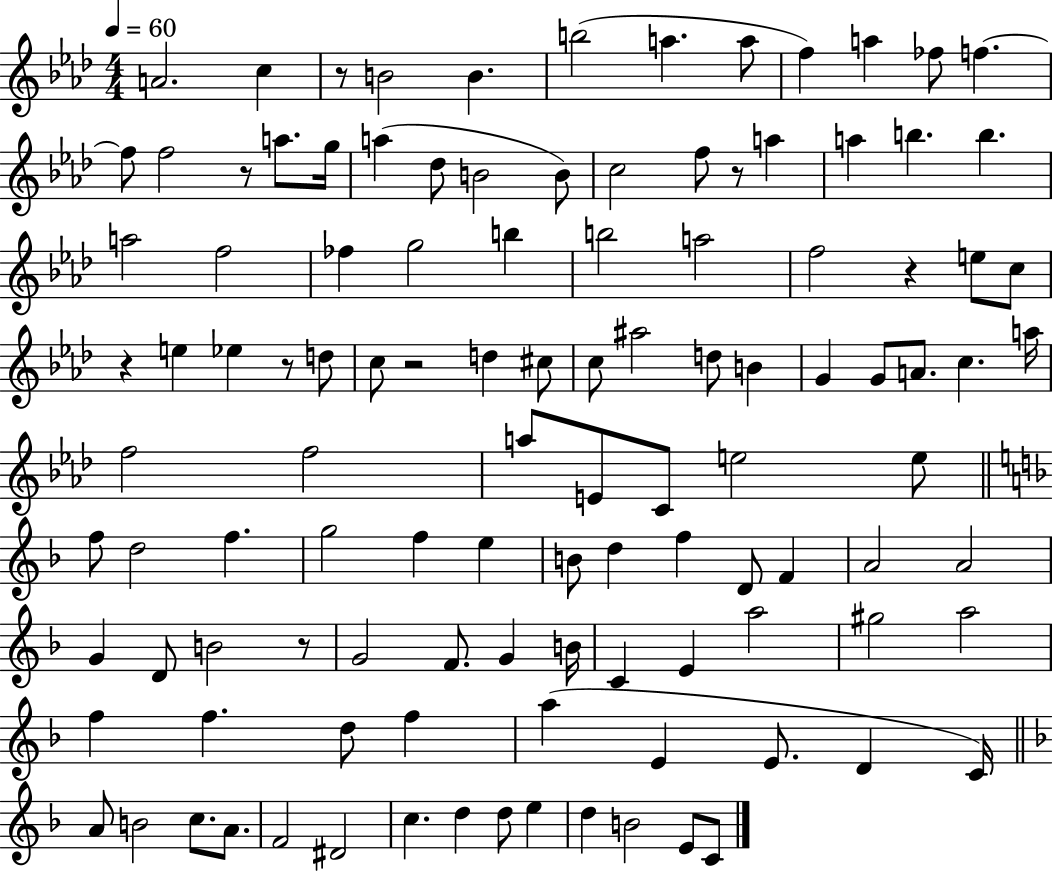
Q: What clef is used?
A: treble